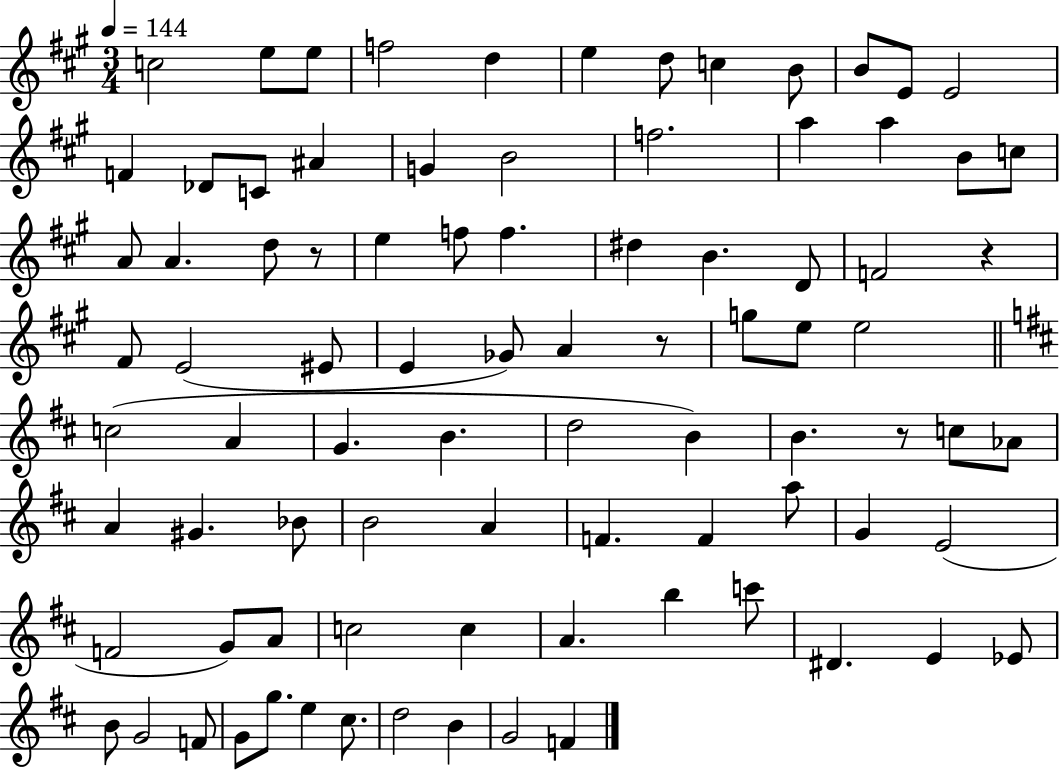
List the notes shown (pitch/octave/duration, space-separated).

C5/h E5/e E5/e F5/h D5/q E5/q D5/e C5/q B4/e B4/e E4/e E4/h F4/q Db4/e C4/e A#4/q G4/q B4/h F5/h. A5/q A5/q B4/e C5/e A4/e A4/q. D5/e R/e E5/q F5/e F5/q. D#5/q B4/q. D4/e F4/h R/q F#4/e E4/h E#4/e E4/q Gb4/e A4/q R/e G5/e E5/e E5/h C5/h A4/q G4/q. B4/q. D5/h B4/q B4/q. R/e C5/e Ab4/e A4/q G#4/q. Bb4/e B4/h A4/q F4/q. F4/q A5/e G4/q E4/h F4/h G4/e A4/e C5/h C5/q A4/q. B5/q C6/e D#4/q. E4/q Eb4/e B4/e G4/h F4/e G4/e G5/e. E5/q C#5/e. D5/h B4/q G4/h F4/q